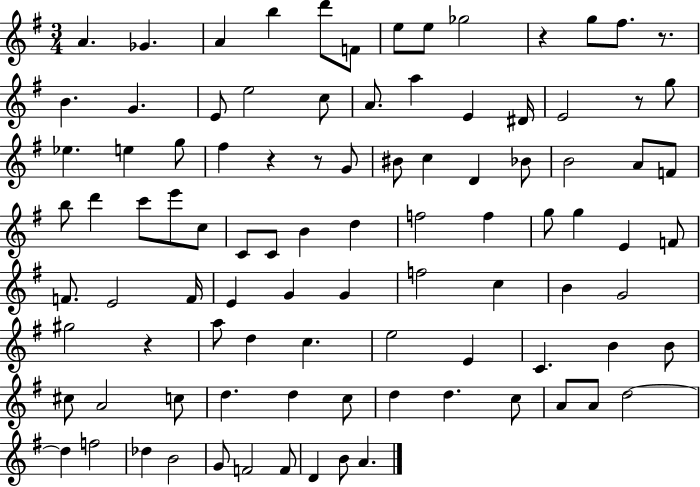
{
  \clef treble
  \numericTimeSignature
  \time 3/4
  \key g \major
  a'4. ges'4. | a'4 b''4 d'''8 f'8 | e''8 e''8 ges''2 | r4 g''8 fis''8. r8. | \break b'4. g'4. | e'8 e''2 c''8 | a'8. a''4 e'4 dis'16 | e'2 r8 g''8 | \break ees''4. e''4 g''8 | fis''4 r4 r8 g'8 | bis'8 c''4 d'4 bes'8 | b'2 a'8 f'8 | \break b''8 d'''4 c'''8 e'''8 c''8 | c'8 c'8 b'4 d''4 | f''2 f''4 | g''8 g''4 e'4 f'8 | \break f'8. e'2 f'16 | e'4 g'4 g'4 | f''2 c''4 | b'4 g'2 | \break gis''2 r4 | a''8 d''4 c''4. | e''2 e'4 | c'4. b'4 b'8 | \break cis''8 a'2 c''8 | d''4. d''4 c''8 | d''4 d''4. c''8 | a'8 a'8 d''2~ | \break d''4 f''2 | des''4 b'2 | g'8 f'2 f'8 | d'4 b'8 a'4. | \break \bar "|."
}